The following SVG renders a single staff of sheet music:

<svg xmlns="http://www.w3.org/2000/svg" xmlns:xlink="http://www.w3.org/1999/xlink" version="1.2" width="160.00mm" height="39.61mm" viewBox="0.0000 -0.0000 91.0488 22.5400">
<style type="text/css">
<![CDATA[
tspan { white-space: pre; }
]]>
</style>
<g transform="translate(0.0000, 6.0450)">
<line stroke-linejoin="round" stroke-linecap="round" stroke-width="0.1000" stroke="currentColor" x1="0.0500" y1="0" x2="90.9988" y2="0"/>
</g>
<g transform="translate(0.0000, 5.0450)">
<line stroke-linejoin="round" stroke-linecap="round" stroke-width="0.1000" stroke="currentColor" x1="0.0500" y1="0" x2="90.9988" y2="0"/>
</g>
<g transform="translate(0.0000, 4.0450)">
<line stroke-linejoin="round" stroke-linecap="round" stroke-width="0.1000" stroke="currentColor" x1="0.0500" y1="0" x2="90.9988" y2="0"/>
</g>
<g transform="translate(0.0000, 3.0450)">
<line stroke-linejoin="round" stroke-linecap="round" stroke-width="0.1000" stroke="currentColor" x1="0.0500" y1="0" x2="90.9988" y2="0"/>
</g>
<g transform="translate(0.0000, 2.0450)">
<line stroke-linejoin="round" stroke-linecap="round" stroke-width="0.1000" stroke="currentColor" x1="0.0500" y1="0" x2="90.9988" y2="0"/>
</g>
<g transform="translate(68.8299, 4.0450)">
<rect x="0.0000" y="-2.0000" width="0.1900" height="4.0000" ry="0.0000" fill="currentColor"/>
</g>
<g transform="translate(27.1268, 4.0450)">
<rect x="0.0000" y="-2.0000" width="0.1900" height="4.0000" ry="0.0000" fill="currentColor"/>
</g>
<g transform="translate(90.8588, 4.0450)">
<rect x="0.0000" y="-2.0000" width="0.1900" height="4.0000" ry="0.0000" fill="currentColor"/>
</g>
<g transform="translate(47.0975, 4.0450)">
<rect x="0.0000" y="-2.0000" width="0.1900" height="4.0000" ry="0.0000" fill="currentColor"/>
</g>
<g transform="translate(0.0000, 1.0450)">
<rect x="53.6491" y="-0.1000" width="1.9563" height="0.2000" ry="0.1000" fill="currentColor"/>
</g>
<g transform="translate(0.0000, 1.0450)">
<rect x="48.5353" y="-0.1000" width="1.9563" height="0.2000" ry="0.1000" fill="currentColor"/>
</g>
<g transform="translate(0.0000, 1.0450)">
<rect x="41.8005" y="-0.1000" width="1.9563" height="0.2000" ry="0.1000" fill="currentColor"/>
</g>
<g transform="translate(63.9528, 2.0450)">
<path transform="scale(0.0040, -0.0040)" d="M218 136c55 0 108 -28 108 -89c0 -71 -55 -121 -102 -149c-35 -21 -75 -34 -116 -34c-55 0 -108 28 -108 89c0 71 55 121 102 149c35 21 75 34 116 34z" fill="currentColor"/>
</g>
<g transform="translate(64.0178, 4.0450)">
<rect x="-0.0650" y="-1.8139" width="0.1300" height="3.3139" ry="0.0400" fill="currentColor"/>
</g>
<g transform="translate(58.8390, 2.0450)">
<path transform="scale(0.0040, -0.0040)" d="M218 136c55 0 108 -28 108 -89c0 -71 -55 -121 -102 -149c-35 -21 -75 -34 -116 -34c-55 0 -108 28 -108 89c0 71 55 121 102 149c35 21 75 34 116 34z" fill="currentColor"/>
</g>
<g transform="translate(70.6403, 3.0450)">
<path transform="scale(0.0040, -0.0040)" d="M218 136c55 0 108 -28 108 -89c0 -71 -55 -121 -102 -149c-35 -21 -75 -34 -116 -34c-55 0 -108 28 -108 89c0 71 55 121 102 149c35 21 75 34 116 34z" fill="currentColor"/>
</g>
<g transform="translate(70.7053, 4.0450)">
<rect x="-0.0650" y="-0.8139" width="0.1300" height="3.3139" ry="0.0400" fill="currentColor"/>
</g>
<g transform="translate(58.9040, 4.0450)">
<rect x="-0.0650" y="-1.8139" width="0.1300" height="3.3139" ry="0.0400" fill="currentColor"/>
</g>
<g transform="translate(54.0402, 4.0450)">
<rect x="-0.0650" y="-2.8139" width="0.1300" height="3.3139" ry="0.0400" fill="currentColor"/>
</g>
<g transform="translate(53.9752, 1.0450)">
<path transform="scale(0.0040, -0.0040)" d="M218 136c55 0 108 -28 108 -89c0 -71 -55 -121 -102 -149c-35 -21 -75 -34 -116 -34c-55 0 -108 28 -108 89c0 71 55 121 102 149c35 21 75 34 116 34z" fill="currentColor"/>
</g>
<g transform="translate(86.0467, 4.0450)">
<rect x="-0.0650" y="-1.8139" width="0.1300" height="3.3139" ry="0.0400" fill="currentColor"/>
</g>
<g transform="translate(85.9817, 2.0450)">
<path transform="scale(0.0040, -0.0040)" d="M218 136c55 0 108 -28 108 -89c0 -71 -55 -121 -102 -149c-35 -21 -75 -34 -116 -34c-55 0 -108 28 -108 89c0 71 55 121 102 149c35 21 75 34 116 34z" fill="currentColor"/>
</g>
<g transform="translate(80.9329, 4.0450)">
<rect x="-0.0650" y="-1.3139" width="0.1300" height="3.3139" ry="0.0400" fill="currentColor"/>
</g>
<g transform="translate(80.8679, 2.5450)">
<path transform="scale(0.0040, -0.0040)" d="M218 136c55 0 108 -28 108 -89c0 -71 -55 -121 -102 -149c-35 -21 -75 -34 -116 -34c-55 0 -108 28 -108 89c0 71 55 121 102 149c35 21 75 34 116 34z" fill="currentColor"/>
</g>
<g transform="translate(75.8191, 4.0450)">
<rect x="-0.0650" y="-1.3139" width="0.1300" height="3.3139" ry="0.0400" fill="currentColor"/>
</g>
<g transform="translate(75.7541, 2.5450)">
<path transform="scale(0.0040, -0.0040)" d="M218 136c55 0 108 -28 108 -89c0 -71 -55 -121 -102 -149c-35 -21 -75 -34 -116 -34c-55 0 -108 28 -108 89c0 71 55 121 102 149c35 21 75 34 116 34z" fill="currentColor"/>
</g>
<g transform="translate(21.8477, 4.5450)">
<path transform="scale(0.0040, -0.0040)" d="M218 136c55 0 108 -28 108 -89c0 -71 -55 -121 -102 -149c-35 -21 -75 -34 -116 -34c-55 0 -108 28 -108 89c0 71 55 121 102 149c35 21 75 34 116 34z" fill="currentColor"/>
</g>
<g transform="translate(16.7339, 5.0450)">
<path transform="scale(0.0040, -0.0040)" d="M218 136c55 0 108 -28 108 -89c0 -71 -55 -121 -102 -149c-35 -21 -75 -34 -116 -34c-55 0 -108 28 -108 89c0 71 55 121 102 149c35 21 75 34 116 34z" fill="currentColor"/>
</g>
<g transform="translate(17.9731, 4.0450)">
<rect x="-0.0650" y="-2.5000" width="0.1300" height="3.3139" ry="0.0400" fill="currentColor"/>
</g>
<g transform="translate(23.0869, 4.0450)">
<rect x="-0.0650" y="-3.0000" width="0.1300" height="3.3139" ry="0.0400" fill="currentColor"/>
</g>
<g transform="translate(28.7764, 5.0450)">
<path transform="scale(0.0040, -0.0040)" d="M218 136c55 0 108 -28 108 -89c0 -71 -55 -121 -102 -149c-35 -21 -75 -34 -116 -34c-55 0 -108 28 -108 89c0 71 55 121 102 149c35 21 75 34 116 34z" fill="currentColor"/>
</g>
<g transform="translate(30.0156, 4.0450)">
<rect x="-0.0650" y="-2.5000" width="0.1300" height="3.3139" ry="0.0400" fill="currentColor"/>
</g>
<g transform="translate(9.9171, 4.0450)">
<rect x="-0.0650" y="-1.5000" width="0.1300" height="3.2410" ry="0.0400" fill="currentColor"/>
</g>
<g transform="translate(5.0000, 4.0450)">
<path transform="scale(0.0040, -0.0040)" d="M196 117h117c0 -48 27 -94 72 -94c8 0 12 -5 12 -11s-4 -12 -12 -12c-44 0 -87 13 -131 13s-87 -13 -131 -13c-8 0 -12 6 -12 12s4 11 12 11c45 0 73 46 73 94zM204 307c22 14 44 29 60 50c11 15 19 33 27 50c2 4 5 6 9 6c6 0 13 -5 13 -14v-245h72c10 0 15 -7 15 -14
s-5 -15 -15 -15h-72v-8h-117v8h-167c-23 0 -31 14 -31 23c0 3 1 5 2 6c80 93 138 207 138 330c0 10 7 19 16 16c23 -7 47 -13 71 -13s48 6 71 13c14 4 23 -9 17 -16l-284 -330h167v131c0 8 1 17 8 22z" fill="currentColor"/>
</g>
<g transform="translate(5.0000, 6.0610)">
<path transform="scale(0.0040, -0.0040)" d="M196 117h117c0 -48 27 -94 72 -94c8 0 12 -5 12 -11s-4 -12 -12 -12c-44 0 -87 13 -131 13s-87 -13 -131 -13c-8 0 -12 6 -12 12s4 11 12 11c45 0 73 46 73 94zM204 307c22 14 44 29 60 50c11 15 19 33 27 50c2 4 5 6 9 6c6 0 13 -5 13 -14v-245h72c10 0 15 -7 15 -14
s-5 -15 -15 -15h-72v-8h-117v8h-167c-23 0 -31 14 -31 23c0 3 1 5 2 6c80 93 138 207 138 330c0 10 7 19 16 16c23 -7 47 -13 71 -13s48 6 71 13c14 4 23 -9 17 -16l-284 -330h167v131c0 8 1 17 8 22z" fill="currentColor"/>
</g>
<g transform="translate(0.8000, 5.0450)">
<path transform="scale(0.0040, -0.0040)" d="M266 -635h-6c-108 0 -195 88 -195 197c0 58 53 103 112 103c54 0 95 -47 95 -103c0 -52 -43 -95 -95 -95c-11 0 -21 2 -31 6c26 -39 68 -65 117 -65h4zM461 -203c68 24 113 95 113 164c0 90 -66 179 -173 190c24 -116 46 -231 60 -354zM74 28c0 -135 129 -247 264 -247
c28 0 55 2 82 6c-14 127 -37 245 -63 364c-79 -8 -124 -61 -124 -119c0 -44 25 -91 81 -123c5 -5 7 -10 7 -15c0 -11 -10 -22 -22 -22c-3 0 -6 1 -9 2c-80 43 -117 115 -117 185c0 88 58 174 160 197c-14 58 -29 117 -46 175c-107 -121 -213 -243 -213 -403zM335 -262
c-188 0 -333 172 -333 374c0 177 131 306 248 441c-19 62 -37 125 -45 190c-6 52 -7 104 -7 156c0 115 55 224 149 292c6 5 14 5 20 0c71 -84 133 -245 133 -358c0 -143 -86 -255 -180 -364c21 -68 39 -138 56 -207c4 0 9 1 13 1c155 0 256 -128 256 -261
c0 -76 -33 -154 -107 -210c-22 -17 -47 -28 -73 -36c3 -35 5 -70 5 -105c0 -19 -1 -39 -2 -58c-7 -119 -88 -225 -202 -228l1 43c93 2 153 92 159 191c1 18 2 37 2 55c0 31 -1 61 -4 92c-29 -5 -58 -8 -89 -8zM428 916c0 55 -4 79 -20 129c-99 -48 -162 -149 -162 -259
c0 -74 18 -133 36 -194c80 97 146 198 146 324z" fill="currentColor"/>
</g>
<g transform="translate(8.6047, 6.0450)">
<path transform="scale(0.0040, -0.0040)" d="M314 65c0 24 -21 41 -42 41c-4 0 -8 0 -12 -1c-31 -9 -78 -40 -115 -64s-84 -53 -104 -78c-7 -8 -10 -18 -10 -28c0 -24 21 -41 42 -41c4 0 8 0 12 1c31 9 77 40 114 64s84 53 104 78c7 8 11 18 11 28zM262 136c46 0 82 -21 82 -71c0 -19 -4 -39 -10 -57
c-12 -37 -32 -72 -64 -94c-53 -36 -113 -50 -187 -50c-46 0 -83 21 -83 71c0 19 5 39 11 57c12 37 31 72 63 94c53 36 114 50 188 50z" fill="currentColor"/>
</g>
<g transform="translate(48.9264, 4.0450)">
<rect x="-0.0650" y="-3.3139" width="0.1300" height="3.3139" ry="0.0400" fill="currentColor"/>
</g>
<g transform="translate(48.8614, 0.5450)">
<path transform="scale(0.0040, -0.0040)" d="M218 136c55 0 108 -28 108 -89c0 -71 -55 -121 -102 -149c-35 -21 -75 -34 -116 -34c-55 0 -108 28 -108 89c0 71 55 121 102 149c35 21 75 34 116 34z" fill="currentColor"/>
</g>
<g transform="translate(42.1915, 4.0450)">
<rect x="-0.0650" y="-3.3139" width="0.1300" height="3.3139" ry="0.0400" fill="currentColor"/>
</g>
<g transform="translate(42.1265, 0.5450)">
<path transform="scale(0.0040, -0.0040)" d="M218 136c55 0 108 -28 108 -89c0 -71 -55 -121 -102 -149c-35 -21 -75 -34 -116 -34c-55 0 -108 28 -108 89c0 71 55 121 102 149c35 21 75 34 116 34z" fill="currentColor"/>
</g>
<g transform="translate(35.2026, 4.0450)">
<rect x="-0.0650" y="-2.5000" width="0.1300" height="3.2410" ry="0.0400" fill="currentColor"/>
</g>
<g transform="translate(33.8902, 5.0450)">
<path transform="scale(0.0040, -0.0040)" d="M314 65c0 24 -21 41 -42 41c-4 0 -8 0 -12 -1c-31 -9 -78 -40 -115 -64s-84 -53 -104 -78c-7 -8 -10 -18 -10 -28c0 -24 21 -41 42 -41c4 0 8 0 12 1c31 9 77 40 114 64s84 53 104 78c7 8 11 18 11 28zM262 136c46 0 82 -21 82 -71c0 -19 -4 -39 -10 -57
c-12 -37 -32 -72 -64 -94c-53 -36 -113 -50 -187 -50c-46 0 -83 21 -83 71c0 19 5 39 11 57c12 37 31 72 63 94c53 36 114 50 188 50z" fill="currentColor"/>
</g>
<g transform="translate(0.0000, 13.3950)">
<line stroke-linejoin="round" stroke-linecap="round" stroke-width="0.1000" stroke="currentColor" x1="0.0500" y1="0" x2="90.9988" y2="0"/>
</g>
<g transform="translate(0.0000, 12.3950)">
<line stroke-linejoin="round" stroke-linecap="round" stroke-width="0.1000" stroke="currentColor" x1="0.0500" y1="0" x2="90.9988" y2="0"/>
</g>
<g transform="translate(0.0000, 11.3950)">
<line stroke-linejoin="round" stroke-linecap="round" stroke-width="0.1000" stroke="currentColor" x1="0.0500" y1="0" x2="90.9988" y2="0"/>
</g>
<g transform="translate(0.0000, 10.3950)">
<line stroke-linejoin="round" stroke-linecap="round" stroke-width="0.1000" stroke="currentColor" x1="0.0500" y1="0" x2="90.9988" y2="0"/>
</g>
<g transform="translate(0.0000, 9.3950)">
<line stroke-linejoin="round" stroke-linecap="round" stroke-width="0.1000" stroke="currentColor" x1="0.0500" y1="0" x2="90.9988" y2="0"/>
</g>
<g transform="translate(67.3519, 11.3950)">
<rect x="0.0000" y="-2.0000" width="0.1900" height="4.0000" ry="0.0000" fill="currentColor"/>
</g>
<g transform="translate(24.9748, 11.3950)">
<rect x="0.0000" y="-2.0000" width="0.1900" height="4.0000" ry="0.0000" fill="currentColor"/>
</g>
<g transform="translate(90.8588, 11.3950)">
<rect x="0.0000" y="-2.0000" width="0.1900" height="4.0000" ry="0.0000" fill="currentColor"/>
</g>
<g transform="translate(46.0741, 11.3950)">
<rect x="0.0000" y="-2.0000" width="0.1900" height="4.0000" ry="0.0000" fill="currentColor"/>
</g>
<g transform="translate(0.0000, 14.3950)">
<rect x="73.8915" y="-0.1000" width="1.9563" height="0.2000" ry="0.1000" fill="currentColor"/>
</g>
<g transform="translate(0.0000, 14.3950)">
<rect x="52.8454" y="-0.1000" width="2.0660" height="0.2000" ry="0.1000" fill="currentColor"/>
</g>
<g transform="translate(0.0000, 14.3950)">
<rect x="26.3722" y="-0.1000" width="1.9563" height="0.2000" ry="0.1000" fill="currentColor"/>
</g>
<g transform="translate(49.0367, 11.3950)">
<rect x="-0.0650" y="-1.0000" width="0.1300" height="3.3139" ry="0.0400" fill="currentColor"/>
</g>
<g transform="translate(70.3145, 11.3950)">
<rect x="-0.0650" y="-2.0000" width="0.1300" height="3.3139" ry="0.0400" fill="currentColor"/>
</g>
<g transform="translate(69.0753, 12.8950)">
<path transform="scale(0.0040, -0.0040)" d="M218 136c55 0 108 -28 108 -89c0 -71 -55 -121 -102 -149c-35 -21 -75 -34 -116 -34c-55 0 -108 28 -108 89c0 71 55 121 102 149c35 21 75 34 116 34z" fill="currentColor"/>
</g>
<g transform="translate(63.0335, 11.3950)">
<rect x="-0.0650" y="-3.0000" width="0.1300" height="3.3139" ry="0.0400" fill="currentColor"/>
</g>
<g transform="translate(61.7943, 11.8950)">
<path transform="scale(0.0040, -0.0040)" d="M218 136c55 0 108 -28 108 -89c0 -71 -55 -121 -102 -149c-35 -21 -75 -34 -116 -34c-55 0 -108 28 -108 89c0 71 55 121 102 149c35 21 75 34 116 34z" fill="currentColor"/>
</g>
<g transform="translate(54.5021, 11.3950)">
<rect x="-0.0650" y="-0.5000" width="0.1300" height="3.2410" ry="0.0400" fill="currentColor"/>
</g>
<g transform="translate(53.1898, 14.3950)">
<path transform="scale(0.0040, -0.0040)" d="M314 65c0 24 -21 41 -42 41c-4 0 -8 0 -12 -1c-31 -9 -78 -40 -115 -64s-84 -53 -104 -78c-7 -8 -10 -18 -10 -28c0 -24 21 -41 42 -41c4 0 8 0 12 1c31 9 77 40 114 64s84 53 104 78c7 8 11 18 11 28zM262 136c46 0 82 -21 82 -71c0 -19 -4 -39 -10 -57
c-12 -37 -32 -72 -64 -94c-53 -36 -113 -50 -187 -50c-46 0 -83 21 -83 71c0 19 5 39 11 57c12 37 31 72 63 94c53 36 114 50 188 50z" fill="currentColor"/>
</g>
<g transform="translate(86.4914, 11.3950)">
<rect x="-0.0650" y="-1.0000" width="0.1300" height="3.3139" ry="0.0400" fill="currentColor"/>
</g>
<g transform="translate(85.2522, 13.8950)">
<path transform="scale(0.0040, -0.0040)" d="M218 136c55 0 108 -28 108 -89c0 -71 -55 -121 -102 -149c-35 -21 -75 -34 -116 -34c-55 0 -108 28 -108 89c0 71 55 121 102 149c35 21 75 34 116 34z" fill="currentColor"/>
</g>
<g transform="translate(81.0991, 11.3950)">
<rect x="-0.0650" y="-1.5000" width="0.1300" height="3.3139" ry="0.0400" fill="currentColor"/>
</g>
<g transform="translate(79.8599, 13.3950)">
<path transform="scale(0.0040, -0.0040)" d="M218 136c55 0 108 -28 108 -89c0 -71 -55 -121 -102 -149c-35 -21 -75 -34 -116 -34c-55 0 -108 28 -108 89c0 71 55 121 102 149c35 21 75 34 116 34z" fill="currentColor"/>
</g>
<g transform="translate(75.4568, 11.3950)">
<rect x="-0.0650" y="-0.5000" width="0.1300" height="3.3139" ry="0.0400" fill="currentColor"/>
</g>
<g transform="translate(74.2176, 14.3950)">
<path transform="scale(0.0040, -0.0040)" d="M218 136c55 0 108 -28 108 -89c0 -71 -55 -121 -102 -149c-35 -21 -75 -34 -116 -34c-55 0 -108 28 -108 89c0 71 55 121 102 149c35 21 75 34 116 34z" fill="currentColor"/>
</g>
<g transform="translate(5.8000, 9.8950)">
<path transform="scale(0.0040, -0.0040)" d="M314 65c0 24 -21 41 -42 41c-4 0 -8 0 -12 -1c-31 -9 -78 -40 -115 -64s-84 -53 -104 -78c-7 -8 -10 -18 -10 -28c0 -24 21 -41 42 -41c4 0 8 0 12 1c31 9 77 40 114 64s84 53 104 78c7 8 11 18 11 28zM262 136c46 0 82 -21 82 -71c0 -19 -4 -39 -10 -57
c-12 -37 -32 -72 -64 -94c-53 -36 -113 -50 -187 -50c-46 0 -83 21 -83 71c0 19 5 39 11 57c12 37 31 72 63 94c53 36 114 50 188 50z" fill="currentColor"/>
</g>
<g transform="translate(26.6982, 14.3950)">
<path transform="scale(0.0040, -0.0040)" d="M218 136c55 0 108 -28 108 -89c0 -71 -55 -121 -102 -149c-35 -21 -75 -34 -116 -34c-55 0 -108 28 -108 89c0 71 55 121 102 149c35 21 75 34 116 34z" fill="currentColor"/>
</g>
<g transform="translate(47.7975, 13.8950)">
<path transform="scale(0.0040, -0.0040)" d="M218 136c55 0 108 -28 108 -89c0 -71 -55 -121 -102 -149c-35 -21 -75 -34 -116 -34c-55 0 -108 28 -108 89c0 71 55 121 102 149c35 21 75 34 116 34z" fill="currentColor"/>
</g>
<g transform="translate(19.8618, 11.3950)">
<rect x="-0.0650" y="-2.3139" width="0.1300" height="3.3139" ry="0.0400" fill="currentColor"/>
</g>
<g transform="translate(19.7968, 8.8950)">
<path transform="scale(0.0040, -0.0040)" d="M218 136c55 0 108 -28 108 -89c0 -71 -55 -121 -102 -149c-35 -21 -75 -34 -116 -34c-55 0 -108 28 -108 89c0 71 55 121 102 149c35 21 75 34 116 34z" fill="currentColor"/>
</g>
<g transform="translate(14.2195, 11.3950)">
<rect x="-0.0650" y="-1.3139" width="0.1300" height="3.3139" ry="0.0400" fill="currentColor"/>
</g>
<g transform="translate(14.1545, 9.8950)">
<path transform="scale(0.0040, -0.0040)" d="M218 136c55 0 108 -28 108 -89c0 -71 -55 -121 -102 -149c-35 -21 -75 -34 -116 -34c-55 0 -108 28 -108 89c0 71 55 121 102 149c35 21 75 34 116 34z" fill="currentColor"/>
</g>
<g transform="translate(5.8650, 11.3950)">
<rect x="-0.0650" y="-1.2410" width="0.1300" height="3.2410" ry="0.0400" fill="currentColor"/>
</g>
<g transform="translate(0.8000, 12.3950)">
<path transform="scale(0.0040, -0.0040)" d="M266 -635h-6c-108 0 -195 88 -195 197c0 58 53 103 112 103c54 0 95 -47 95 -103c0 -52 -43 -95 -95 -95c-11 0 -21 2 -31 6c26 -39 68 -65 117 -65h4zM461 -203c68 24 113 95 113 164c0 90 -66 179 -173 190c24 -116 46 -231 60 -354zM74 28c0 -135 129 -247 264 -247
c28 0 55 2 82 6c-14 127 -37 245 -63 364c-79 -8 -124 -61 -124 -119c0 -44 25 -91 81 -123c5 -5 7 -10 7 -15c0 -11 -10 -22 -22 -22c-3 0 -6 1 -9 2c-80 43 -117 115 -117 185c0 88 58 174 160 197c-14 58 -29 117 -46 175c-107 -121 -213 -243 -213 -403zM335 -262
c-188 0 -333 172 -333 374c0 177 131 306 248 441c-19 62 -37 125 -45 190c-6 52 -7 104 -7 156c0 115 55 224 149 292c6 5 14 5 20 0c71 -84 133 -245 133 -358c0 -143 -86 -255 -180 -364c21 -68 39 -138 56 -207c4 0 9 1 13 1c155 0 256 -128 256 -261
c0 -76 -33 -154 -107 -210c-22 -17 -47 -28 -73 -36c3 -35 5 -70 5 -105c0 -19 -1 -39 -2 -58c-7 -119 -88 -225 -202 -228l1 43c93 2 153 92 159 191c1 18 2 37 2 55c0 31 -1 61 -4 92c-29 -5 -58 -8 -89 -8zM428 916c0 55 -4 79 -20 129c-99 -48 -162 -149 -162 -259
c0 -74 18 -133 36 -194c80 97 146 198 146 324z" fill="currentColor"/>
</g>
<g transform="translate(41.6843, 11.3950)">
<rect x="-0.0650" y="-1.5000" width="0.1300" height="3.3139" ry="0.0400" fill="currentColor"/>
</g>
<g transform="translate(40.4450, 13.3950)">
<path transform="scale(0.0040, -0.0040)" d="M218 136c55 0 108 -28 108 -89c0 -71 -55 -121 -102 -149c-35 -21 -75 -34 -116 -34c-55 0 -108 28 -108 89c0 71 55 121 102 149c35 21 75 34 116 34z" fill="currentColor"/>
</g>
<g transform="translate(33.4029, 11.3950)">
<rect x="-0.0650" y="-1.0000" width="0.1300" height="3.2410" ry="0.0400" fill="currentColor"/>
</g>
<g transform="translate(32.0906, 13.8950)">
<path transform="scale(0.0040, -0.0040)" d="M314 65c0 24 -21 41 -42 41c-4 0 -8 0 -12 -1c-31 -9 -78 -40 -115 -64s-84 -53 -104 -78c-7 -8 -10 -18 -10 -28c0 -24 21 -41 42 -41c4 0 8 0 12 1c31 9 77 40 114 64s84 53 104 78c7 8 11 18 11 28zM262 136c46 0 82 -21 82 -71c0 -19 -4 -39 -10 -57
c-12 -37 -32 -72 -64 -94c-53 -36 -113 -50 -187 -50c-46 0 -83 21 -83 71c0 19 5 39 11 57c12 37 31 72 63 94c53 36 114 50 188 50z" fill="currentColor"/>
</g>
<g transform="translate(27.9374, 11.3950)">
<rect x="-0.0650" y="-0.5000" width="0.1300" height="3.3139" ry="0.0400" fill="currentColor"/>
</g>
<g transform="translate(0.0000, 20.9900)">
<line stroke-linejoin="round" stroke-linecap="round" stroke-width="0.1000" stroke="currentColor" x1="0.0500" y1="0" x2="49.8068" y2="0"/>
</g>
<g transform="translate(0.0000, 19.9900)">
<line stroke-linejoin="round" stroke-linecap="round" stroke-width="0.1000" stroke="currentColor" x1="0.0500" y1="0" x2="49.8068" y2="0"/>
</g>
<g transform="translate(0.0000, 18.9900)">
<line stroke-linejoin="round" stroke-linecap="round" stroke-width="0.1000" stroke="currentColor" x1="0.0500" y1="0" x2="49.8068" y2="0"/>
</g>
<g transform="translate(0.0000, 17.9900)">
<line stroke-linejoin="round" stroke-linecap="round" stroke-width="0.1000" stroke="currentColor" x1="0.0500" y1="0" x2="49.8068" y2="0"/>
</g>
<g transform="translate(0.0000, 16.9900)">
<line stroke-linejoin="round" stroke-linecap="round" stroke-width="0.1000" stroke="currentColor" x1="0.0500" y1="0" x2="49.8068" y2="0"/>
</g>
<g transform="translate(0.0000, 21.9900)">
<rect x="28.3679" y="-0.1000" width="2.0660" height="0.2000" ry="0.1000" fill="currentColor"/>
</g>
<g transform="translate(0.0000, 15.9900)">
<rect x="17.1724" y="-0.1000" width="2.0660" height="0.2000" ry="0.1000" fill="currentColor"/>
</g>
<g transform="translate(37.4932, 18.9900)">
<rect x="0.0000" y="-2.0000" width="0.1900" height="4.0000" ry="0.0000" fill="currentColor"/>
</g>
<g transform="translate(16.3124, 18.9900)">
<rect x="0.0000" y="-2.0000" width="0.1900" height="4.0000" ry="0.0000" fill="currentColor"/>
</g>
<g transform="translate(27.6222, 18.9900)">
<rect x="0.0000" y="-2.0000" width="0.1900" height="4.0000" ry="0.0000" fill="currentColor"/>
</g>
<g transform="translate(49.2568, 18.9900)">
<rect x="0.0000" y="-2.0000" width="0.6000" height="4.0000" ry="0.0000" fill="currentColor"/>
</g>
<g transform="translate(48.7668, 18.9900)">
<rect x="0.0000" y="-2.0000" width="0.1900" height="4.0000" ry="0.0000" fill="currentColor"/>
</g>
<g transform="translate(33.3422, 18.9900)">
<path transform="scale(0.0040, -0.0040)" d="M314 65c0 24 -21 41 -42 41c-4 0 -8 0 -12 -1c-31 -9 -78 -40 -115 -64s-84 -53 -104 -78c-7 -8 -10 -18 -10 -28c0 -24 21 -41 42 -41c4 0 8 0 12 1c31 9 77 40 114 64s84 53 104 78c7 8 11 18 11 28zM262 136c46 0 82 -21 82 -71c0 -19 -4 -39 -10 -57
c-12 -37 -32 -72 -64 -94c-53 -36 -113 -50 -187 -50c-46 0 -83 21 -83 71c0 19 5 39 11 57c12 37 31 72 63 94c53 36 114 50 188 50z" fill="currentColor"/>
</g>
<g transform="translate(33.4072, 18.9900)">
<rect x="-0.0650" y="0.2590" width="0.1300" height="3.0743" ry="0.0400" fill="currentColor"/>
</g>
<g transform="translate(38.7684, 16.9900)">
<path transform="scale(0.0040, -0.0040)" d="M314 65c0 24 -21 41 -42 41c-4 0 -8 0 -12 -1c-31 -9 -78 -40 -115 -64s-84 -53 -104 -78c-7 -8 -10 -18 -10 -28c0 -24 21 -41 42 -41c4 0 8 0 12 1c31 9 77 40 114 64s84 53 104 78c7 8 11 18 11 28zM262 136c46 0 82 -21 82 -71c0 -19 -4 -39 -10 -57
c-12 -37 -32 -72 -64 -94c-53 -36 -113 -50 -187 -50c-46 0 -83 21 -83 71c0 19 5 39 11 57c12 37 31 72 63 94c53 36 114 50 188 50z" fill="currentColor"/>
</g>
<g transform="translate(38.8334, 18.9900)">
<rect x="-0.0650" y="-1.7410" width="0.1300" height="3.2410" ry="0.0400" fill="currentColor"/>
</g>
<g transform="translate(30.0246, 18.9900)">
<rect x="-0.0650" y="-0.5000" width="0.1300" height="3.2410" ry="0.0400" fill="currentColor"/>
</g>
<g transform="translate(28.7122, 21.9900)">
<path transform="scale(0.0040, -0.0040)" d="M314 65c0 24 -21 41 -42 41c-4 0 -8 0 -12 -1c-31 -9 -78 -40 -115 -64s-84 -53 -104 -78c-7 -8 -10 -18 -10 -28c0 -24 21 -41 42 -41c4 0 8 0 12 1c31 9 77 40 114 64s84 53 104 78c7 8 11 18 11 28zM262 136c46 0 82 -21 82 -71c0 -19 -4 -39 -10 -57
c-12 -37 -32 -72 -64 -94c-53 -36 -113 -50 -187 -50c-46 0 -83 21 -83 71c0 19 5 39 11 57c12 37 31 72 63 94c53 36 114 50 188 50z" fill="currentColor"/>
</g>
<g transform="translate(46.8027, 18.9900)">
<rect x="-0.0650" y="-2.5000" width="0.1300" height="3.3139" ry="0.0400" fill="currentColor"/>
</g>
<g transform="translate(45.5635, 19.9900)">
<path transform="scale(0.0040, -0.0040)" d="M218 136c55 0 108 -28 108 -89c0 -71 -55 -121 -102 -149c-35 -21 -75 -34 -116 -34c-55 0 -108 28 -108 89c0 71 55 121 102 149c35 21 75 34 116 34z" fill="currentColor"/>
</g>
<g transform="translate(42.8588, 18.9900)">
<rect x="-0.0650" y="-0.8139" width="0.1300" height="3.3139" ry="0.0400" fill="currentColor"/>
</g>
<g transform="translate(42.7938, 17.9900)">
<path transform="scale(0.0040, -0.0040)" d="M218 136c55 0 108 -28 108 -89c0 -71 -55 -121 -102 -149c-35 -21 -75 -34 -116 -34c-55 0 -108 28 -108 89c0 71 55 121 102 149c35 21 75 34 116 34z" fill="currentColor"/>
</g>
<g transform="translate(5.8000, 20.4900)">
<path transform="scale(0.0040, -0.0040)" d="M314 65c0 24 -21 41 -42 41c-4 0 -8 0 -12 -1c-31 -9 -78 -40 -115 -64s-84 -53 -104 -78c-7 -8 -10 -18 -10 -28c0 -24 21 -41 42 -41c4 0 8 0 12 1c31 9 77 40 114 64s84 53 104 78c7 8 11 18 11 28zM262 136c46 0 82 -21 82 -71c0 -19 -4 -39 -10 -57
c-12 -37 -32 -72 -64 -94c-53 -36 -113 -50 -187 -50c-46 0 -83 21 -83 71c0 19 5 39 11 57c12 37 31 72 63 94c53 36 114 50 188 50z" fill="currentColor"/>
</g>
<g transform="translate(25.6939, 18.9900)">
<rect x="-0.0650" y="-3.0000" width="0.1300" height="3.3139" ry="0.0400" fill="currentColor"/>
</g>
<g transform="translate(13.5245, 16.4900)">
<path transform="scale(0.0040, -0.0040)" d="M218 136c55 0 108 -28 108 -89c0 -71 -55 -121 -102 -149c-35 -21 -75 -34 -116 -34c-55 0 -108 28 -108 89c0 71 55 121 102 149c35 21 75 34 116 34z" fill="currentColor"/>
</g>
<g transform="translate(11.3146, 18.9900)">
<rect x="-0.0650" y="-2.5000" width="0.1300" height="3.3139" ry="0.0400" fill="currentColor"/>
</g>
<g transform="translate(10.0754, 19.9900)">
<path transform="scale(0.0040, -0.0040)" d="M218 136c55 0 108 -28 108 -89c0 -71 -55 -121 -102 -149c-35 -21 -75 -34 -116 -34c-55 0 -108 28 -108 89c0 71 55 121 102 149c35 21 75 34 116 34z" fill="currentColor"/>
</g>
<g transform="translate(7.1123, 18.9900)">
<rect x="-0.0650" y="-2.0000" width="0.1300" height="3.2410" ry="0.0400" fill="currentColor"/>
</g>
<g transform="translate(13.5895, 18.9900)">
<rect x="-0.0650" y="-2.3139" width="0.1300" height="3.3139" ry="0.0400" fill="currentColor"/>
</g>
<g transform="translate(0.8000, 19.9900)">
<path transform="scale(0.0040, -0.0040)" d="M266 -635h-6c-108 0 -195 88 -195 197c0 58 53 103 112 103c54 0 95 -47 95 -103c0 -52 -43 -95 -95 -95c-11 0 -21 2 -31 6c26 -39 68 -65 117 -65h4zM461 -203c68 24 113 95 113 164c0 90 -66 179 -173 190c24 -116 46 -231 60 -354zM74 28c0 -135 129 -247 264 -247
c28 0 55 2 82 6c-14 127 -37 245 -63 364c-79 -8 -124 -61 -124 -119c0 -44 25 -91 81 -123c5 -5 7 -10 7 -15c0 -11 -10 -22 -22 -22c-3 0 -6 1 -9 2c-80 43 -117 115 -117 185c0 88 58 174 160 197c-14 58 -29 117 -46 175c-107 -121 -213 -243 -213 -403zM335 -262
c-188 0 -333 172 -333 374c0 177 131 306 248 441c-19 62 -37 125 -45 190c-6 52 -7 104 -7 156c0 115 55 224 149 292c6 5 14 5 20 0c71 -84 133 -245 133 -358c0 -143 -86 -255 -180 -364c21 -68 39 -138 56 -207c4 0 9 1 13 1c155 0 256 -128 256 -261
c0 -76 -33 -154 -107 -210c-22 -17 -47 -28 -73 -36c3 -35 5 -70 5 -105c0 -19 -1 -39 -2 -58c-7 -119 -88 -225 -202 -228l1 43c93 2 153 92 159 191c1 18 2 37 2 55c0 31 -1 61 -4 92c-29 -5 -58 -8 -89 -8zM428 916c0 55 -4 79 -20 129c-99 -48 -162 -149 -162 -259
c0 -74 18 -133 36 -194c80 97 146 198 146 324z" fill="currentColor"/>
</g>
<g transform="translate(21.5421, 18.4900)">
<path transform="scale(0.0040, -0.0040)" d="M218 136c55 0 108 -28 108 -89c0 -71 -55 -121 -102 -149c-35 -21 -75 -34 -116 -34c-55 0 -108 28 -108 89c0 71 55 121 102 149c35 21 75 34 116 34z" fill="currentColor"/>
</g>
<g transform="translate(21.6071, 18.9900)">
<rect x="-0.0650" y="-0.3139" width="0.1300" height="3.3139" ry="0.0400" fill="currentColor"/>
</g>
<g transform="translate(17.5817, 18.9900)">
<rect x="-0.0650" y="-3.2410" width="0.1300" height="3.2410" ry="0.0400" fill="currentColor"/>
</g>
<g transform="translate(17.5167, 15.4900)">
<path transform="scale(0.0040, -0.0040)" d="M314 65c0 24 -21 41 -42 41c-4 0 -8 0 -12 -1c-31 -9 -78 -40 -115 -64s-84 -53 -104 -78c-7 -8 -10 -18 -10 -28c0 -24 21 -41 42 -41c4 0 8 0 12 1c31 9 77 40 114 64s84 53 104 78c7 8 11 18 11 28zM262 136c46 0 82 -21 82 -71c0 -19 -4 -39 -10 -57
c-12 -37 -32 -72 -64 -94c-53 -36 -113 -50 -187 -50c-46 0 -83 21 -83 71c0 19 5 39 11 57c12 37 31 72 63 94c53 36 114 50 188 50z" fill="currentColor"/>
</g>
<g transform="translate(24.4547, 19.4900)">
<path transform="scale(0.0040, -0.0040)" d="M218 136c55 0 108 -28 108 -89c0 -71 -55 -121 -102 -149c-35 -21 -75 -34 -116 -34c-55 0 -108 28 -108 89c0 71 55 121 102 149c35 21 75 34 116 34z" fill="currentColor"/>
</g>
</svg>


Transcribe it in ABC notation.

X:1
T:
M:4/4
L:1/8
K:C
E4 G2 A2 | G2 G4 b2 | b2 a2 f2 f2 | d2 e2 e2 f2 |
e4 e2 g2 | C2 D4 E2 | D2 C4 A2 | F2 C2 E2 D2 |
F4 G2 g2 | b4 c2 A2 | C4 B4 | f4 d2 G2 |]